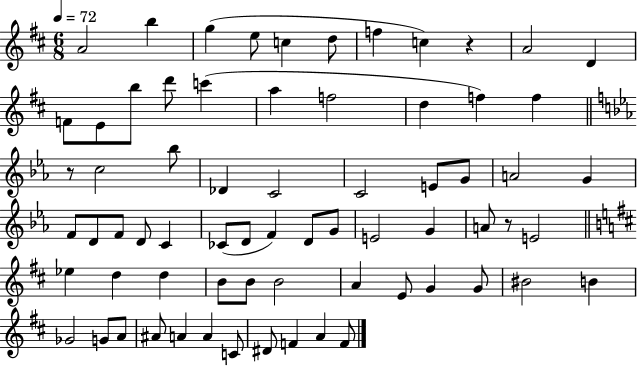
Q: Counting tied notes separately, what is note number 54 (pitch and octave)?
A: B#4